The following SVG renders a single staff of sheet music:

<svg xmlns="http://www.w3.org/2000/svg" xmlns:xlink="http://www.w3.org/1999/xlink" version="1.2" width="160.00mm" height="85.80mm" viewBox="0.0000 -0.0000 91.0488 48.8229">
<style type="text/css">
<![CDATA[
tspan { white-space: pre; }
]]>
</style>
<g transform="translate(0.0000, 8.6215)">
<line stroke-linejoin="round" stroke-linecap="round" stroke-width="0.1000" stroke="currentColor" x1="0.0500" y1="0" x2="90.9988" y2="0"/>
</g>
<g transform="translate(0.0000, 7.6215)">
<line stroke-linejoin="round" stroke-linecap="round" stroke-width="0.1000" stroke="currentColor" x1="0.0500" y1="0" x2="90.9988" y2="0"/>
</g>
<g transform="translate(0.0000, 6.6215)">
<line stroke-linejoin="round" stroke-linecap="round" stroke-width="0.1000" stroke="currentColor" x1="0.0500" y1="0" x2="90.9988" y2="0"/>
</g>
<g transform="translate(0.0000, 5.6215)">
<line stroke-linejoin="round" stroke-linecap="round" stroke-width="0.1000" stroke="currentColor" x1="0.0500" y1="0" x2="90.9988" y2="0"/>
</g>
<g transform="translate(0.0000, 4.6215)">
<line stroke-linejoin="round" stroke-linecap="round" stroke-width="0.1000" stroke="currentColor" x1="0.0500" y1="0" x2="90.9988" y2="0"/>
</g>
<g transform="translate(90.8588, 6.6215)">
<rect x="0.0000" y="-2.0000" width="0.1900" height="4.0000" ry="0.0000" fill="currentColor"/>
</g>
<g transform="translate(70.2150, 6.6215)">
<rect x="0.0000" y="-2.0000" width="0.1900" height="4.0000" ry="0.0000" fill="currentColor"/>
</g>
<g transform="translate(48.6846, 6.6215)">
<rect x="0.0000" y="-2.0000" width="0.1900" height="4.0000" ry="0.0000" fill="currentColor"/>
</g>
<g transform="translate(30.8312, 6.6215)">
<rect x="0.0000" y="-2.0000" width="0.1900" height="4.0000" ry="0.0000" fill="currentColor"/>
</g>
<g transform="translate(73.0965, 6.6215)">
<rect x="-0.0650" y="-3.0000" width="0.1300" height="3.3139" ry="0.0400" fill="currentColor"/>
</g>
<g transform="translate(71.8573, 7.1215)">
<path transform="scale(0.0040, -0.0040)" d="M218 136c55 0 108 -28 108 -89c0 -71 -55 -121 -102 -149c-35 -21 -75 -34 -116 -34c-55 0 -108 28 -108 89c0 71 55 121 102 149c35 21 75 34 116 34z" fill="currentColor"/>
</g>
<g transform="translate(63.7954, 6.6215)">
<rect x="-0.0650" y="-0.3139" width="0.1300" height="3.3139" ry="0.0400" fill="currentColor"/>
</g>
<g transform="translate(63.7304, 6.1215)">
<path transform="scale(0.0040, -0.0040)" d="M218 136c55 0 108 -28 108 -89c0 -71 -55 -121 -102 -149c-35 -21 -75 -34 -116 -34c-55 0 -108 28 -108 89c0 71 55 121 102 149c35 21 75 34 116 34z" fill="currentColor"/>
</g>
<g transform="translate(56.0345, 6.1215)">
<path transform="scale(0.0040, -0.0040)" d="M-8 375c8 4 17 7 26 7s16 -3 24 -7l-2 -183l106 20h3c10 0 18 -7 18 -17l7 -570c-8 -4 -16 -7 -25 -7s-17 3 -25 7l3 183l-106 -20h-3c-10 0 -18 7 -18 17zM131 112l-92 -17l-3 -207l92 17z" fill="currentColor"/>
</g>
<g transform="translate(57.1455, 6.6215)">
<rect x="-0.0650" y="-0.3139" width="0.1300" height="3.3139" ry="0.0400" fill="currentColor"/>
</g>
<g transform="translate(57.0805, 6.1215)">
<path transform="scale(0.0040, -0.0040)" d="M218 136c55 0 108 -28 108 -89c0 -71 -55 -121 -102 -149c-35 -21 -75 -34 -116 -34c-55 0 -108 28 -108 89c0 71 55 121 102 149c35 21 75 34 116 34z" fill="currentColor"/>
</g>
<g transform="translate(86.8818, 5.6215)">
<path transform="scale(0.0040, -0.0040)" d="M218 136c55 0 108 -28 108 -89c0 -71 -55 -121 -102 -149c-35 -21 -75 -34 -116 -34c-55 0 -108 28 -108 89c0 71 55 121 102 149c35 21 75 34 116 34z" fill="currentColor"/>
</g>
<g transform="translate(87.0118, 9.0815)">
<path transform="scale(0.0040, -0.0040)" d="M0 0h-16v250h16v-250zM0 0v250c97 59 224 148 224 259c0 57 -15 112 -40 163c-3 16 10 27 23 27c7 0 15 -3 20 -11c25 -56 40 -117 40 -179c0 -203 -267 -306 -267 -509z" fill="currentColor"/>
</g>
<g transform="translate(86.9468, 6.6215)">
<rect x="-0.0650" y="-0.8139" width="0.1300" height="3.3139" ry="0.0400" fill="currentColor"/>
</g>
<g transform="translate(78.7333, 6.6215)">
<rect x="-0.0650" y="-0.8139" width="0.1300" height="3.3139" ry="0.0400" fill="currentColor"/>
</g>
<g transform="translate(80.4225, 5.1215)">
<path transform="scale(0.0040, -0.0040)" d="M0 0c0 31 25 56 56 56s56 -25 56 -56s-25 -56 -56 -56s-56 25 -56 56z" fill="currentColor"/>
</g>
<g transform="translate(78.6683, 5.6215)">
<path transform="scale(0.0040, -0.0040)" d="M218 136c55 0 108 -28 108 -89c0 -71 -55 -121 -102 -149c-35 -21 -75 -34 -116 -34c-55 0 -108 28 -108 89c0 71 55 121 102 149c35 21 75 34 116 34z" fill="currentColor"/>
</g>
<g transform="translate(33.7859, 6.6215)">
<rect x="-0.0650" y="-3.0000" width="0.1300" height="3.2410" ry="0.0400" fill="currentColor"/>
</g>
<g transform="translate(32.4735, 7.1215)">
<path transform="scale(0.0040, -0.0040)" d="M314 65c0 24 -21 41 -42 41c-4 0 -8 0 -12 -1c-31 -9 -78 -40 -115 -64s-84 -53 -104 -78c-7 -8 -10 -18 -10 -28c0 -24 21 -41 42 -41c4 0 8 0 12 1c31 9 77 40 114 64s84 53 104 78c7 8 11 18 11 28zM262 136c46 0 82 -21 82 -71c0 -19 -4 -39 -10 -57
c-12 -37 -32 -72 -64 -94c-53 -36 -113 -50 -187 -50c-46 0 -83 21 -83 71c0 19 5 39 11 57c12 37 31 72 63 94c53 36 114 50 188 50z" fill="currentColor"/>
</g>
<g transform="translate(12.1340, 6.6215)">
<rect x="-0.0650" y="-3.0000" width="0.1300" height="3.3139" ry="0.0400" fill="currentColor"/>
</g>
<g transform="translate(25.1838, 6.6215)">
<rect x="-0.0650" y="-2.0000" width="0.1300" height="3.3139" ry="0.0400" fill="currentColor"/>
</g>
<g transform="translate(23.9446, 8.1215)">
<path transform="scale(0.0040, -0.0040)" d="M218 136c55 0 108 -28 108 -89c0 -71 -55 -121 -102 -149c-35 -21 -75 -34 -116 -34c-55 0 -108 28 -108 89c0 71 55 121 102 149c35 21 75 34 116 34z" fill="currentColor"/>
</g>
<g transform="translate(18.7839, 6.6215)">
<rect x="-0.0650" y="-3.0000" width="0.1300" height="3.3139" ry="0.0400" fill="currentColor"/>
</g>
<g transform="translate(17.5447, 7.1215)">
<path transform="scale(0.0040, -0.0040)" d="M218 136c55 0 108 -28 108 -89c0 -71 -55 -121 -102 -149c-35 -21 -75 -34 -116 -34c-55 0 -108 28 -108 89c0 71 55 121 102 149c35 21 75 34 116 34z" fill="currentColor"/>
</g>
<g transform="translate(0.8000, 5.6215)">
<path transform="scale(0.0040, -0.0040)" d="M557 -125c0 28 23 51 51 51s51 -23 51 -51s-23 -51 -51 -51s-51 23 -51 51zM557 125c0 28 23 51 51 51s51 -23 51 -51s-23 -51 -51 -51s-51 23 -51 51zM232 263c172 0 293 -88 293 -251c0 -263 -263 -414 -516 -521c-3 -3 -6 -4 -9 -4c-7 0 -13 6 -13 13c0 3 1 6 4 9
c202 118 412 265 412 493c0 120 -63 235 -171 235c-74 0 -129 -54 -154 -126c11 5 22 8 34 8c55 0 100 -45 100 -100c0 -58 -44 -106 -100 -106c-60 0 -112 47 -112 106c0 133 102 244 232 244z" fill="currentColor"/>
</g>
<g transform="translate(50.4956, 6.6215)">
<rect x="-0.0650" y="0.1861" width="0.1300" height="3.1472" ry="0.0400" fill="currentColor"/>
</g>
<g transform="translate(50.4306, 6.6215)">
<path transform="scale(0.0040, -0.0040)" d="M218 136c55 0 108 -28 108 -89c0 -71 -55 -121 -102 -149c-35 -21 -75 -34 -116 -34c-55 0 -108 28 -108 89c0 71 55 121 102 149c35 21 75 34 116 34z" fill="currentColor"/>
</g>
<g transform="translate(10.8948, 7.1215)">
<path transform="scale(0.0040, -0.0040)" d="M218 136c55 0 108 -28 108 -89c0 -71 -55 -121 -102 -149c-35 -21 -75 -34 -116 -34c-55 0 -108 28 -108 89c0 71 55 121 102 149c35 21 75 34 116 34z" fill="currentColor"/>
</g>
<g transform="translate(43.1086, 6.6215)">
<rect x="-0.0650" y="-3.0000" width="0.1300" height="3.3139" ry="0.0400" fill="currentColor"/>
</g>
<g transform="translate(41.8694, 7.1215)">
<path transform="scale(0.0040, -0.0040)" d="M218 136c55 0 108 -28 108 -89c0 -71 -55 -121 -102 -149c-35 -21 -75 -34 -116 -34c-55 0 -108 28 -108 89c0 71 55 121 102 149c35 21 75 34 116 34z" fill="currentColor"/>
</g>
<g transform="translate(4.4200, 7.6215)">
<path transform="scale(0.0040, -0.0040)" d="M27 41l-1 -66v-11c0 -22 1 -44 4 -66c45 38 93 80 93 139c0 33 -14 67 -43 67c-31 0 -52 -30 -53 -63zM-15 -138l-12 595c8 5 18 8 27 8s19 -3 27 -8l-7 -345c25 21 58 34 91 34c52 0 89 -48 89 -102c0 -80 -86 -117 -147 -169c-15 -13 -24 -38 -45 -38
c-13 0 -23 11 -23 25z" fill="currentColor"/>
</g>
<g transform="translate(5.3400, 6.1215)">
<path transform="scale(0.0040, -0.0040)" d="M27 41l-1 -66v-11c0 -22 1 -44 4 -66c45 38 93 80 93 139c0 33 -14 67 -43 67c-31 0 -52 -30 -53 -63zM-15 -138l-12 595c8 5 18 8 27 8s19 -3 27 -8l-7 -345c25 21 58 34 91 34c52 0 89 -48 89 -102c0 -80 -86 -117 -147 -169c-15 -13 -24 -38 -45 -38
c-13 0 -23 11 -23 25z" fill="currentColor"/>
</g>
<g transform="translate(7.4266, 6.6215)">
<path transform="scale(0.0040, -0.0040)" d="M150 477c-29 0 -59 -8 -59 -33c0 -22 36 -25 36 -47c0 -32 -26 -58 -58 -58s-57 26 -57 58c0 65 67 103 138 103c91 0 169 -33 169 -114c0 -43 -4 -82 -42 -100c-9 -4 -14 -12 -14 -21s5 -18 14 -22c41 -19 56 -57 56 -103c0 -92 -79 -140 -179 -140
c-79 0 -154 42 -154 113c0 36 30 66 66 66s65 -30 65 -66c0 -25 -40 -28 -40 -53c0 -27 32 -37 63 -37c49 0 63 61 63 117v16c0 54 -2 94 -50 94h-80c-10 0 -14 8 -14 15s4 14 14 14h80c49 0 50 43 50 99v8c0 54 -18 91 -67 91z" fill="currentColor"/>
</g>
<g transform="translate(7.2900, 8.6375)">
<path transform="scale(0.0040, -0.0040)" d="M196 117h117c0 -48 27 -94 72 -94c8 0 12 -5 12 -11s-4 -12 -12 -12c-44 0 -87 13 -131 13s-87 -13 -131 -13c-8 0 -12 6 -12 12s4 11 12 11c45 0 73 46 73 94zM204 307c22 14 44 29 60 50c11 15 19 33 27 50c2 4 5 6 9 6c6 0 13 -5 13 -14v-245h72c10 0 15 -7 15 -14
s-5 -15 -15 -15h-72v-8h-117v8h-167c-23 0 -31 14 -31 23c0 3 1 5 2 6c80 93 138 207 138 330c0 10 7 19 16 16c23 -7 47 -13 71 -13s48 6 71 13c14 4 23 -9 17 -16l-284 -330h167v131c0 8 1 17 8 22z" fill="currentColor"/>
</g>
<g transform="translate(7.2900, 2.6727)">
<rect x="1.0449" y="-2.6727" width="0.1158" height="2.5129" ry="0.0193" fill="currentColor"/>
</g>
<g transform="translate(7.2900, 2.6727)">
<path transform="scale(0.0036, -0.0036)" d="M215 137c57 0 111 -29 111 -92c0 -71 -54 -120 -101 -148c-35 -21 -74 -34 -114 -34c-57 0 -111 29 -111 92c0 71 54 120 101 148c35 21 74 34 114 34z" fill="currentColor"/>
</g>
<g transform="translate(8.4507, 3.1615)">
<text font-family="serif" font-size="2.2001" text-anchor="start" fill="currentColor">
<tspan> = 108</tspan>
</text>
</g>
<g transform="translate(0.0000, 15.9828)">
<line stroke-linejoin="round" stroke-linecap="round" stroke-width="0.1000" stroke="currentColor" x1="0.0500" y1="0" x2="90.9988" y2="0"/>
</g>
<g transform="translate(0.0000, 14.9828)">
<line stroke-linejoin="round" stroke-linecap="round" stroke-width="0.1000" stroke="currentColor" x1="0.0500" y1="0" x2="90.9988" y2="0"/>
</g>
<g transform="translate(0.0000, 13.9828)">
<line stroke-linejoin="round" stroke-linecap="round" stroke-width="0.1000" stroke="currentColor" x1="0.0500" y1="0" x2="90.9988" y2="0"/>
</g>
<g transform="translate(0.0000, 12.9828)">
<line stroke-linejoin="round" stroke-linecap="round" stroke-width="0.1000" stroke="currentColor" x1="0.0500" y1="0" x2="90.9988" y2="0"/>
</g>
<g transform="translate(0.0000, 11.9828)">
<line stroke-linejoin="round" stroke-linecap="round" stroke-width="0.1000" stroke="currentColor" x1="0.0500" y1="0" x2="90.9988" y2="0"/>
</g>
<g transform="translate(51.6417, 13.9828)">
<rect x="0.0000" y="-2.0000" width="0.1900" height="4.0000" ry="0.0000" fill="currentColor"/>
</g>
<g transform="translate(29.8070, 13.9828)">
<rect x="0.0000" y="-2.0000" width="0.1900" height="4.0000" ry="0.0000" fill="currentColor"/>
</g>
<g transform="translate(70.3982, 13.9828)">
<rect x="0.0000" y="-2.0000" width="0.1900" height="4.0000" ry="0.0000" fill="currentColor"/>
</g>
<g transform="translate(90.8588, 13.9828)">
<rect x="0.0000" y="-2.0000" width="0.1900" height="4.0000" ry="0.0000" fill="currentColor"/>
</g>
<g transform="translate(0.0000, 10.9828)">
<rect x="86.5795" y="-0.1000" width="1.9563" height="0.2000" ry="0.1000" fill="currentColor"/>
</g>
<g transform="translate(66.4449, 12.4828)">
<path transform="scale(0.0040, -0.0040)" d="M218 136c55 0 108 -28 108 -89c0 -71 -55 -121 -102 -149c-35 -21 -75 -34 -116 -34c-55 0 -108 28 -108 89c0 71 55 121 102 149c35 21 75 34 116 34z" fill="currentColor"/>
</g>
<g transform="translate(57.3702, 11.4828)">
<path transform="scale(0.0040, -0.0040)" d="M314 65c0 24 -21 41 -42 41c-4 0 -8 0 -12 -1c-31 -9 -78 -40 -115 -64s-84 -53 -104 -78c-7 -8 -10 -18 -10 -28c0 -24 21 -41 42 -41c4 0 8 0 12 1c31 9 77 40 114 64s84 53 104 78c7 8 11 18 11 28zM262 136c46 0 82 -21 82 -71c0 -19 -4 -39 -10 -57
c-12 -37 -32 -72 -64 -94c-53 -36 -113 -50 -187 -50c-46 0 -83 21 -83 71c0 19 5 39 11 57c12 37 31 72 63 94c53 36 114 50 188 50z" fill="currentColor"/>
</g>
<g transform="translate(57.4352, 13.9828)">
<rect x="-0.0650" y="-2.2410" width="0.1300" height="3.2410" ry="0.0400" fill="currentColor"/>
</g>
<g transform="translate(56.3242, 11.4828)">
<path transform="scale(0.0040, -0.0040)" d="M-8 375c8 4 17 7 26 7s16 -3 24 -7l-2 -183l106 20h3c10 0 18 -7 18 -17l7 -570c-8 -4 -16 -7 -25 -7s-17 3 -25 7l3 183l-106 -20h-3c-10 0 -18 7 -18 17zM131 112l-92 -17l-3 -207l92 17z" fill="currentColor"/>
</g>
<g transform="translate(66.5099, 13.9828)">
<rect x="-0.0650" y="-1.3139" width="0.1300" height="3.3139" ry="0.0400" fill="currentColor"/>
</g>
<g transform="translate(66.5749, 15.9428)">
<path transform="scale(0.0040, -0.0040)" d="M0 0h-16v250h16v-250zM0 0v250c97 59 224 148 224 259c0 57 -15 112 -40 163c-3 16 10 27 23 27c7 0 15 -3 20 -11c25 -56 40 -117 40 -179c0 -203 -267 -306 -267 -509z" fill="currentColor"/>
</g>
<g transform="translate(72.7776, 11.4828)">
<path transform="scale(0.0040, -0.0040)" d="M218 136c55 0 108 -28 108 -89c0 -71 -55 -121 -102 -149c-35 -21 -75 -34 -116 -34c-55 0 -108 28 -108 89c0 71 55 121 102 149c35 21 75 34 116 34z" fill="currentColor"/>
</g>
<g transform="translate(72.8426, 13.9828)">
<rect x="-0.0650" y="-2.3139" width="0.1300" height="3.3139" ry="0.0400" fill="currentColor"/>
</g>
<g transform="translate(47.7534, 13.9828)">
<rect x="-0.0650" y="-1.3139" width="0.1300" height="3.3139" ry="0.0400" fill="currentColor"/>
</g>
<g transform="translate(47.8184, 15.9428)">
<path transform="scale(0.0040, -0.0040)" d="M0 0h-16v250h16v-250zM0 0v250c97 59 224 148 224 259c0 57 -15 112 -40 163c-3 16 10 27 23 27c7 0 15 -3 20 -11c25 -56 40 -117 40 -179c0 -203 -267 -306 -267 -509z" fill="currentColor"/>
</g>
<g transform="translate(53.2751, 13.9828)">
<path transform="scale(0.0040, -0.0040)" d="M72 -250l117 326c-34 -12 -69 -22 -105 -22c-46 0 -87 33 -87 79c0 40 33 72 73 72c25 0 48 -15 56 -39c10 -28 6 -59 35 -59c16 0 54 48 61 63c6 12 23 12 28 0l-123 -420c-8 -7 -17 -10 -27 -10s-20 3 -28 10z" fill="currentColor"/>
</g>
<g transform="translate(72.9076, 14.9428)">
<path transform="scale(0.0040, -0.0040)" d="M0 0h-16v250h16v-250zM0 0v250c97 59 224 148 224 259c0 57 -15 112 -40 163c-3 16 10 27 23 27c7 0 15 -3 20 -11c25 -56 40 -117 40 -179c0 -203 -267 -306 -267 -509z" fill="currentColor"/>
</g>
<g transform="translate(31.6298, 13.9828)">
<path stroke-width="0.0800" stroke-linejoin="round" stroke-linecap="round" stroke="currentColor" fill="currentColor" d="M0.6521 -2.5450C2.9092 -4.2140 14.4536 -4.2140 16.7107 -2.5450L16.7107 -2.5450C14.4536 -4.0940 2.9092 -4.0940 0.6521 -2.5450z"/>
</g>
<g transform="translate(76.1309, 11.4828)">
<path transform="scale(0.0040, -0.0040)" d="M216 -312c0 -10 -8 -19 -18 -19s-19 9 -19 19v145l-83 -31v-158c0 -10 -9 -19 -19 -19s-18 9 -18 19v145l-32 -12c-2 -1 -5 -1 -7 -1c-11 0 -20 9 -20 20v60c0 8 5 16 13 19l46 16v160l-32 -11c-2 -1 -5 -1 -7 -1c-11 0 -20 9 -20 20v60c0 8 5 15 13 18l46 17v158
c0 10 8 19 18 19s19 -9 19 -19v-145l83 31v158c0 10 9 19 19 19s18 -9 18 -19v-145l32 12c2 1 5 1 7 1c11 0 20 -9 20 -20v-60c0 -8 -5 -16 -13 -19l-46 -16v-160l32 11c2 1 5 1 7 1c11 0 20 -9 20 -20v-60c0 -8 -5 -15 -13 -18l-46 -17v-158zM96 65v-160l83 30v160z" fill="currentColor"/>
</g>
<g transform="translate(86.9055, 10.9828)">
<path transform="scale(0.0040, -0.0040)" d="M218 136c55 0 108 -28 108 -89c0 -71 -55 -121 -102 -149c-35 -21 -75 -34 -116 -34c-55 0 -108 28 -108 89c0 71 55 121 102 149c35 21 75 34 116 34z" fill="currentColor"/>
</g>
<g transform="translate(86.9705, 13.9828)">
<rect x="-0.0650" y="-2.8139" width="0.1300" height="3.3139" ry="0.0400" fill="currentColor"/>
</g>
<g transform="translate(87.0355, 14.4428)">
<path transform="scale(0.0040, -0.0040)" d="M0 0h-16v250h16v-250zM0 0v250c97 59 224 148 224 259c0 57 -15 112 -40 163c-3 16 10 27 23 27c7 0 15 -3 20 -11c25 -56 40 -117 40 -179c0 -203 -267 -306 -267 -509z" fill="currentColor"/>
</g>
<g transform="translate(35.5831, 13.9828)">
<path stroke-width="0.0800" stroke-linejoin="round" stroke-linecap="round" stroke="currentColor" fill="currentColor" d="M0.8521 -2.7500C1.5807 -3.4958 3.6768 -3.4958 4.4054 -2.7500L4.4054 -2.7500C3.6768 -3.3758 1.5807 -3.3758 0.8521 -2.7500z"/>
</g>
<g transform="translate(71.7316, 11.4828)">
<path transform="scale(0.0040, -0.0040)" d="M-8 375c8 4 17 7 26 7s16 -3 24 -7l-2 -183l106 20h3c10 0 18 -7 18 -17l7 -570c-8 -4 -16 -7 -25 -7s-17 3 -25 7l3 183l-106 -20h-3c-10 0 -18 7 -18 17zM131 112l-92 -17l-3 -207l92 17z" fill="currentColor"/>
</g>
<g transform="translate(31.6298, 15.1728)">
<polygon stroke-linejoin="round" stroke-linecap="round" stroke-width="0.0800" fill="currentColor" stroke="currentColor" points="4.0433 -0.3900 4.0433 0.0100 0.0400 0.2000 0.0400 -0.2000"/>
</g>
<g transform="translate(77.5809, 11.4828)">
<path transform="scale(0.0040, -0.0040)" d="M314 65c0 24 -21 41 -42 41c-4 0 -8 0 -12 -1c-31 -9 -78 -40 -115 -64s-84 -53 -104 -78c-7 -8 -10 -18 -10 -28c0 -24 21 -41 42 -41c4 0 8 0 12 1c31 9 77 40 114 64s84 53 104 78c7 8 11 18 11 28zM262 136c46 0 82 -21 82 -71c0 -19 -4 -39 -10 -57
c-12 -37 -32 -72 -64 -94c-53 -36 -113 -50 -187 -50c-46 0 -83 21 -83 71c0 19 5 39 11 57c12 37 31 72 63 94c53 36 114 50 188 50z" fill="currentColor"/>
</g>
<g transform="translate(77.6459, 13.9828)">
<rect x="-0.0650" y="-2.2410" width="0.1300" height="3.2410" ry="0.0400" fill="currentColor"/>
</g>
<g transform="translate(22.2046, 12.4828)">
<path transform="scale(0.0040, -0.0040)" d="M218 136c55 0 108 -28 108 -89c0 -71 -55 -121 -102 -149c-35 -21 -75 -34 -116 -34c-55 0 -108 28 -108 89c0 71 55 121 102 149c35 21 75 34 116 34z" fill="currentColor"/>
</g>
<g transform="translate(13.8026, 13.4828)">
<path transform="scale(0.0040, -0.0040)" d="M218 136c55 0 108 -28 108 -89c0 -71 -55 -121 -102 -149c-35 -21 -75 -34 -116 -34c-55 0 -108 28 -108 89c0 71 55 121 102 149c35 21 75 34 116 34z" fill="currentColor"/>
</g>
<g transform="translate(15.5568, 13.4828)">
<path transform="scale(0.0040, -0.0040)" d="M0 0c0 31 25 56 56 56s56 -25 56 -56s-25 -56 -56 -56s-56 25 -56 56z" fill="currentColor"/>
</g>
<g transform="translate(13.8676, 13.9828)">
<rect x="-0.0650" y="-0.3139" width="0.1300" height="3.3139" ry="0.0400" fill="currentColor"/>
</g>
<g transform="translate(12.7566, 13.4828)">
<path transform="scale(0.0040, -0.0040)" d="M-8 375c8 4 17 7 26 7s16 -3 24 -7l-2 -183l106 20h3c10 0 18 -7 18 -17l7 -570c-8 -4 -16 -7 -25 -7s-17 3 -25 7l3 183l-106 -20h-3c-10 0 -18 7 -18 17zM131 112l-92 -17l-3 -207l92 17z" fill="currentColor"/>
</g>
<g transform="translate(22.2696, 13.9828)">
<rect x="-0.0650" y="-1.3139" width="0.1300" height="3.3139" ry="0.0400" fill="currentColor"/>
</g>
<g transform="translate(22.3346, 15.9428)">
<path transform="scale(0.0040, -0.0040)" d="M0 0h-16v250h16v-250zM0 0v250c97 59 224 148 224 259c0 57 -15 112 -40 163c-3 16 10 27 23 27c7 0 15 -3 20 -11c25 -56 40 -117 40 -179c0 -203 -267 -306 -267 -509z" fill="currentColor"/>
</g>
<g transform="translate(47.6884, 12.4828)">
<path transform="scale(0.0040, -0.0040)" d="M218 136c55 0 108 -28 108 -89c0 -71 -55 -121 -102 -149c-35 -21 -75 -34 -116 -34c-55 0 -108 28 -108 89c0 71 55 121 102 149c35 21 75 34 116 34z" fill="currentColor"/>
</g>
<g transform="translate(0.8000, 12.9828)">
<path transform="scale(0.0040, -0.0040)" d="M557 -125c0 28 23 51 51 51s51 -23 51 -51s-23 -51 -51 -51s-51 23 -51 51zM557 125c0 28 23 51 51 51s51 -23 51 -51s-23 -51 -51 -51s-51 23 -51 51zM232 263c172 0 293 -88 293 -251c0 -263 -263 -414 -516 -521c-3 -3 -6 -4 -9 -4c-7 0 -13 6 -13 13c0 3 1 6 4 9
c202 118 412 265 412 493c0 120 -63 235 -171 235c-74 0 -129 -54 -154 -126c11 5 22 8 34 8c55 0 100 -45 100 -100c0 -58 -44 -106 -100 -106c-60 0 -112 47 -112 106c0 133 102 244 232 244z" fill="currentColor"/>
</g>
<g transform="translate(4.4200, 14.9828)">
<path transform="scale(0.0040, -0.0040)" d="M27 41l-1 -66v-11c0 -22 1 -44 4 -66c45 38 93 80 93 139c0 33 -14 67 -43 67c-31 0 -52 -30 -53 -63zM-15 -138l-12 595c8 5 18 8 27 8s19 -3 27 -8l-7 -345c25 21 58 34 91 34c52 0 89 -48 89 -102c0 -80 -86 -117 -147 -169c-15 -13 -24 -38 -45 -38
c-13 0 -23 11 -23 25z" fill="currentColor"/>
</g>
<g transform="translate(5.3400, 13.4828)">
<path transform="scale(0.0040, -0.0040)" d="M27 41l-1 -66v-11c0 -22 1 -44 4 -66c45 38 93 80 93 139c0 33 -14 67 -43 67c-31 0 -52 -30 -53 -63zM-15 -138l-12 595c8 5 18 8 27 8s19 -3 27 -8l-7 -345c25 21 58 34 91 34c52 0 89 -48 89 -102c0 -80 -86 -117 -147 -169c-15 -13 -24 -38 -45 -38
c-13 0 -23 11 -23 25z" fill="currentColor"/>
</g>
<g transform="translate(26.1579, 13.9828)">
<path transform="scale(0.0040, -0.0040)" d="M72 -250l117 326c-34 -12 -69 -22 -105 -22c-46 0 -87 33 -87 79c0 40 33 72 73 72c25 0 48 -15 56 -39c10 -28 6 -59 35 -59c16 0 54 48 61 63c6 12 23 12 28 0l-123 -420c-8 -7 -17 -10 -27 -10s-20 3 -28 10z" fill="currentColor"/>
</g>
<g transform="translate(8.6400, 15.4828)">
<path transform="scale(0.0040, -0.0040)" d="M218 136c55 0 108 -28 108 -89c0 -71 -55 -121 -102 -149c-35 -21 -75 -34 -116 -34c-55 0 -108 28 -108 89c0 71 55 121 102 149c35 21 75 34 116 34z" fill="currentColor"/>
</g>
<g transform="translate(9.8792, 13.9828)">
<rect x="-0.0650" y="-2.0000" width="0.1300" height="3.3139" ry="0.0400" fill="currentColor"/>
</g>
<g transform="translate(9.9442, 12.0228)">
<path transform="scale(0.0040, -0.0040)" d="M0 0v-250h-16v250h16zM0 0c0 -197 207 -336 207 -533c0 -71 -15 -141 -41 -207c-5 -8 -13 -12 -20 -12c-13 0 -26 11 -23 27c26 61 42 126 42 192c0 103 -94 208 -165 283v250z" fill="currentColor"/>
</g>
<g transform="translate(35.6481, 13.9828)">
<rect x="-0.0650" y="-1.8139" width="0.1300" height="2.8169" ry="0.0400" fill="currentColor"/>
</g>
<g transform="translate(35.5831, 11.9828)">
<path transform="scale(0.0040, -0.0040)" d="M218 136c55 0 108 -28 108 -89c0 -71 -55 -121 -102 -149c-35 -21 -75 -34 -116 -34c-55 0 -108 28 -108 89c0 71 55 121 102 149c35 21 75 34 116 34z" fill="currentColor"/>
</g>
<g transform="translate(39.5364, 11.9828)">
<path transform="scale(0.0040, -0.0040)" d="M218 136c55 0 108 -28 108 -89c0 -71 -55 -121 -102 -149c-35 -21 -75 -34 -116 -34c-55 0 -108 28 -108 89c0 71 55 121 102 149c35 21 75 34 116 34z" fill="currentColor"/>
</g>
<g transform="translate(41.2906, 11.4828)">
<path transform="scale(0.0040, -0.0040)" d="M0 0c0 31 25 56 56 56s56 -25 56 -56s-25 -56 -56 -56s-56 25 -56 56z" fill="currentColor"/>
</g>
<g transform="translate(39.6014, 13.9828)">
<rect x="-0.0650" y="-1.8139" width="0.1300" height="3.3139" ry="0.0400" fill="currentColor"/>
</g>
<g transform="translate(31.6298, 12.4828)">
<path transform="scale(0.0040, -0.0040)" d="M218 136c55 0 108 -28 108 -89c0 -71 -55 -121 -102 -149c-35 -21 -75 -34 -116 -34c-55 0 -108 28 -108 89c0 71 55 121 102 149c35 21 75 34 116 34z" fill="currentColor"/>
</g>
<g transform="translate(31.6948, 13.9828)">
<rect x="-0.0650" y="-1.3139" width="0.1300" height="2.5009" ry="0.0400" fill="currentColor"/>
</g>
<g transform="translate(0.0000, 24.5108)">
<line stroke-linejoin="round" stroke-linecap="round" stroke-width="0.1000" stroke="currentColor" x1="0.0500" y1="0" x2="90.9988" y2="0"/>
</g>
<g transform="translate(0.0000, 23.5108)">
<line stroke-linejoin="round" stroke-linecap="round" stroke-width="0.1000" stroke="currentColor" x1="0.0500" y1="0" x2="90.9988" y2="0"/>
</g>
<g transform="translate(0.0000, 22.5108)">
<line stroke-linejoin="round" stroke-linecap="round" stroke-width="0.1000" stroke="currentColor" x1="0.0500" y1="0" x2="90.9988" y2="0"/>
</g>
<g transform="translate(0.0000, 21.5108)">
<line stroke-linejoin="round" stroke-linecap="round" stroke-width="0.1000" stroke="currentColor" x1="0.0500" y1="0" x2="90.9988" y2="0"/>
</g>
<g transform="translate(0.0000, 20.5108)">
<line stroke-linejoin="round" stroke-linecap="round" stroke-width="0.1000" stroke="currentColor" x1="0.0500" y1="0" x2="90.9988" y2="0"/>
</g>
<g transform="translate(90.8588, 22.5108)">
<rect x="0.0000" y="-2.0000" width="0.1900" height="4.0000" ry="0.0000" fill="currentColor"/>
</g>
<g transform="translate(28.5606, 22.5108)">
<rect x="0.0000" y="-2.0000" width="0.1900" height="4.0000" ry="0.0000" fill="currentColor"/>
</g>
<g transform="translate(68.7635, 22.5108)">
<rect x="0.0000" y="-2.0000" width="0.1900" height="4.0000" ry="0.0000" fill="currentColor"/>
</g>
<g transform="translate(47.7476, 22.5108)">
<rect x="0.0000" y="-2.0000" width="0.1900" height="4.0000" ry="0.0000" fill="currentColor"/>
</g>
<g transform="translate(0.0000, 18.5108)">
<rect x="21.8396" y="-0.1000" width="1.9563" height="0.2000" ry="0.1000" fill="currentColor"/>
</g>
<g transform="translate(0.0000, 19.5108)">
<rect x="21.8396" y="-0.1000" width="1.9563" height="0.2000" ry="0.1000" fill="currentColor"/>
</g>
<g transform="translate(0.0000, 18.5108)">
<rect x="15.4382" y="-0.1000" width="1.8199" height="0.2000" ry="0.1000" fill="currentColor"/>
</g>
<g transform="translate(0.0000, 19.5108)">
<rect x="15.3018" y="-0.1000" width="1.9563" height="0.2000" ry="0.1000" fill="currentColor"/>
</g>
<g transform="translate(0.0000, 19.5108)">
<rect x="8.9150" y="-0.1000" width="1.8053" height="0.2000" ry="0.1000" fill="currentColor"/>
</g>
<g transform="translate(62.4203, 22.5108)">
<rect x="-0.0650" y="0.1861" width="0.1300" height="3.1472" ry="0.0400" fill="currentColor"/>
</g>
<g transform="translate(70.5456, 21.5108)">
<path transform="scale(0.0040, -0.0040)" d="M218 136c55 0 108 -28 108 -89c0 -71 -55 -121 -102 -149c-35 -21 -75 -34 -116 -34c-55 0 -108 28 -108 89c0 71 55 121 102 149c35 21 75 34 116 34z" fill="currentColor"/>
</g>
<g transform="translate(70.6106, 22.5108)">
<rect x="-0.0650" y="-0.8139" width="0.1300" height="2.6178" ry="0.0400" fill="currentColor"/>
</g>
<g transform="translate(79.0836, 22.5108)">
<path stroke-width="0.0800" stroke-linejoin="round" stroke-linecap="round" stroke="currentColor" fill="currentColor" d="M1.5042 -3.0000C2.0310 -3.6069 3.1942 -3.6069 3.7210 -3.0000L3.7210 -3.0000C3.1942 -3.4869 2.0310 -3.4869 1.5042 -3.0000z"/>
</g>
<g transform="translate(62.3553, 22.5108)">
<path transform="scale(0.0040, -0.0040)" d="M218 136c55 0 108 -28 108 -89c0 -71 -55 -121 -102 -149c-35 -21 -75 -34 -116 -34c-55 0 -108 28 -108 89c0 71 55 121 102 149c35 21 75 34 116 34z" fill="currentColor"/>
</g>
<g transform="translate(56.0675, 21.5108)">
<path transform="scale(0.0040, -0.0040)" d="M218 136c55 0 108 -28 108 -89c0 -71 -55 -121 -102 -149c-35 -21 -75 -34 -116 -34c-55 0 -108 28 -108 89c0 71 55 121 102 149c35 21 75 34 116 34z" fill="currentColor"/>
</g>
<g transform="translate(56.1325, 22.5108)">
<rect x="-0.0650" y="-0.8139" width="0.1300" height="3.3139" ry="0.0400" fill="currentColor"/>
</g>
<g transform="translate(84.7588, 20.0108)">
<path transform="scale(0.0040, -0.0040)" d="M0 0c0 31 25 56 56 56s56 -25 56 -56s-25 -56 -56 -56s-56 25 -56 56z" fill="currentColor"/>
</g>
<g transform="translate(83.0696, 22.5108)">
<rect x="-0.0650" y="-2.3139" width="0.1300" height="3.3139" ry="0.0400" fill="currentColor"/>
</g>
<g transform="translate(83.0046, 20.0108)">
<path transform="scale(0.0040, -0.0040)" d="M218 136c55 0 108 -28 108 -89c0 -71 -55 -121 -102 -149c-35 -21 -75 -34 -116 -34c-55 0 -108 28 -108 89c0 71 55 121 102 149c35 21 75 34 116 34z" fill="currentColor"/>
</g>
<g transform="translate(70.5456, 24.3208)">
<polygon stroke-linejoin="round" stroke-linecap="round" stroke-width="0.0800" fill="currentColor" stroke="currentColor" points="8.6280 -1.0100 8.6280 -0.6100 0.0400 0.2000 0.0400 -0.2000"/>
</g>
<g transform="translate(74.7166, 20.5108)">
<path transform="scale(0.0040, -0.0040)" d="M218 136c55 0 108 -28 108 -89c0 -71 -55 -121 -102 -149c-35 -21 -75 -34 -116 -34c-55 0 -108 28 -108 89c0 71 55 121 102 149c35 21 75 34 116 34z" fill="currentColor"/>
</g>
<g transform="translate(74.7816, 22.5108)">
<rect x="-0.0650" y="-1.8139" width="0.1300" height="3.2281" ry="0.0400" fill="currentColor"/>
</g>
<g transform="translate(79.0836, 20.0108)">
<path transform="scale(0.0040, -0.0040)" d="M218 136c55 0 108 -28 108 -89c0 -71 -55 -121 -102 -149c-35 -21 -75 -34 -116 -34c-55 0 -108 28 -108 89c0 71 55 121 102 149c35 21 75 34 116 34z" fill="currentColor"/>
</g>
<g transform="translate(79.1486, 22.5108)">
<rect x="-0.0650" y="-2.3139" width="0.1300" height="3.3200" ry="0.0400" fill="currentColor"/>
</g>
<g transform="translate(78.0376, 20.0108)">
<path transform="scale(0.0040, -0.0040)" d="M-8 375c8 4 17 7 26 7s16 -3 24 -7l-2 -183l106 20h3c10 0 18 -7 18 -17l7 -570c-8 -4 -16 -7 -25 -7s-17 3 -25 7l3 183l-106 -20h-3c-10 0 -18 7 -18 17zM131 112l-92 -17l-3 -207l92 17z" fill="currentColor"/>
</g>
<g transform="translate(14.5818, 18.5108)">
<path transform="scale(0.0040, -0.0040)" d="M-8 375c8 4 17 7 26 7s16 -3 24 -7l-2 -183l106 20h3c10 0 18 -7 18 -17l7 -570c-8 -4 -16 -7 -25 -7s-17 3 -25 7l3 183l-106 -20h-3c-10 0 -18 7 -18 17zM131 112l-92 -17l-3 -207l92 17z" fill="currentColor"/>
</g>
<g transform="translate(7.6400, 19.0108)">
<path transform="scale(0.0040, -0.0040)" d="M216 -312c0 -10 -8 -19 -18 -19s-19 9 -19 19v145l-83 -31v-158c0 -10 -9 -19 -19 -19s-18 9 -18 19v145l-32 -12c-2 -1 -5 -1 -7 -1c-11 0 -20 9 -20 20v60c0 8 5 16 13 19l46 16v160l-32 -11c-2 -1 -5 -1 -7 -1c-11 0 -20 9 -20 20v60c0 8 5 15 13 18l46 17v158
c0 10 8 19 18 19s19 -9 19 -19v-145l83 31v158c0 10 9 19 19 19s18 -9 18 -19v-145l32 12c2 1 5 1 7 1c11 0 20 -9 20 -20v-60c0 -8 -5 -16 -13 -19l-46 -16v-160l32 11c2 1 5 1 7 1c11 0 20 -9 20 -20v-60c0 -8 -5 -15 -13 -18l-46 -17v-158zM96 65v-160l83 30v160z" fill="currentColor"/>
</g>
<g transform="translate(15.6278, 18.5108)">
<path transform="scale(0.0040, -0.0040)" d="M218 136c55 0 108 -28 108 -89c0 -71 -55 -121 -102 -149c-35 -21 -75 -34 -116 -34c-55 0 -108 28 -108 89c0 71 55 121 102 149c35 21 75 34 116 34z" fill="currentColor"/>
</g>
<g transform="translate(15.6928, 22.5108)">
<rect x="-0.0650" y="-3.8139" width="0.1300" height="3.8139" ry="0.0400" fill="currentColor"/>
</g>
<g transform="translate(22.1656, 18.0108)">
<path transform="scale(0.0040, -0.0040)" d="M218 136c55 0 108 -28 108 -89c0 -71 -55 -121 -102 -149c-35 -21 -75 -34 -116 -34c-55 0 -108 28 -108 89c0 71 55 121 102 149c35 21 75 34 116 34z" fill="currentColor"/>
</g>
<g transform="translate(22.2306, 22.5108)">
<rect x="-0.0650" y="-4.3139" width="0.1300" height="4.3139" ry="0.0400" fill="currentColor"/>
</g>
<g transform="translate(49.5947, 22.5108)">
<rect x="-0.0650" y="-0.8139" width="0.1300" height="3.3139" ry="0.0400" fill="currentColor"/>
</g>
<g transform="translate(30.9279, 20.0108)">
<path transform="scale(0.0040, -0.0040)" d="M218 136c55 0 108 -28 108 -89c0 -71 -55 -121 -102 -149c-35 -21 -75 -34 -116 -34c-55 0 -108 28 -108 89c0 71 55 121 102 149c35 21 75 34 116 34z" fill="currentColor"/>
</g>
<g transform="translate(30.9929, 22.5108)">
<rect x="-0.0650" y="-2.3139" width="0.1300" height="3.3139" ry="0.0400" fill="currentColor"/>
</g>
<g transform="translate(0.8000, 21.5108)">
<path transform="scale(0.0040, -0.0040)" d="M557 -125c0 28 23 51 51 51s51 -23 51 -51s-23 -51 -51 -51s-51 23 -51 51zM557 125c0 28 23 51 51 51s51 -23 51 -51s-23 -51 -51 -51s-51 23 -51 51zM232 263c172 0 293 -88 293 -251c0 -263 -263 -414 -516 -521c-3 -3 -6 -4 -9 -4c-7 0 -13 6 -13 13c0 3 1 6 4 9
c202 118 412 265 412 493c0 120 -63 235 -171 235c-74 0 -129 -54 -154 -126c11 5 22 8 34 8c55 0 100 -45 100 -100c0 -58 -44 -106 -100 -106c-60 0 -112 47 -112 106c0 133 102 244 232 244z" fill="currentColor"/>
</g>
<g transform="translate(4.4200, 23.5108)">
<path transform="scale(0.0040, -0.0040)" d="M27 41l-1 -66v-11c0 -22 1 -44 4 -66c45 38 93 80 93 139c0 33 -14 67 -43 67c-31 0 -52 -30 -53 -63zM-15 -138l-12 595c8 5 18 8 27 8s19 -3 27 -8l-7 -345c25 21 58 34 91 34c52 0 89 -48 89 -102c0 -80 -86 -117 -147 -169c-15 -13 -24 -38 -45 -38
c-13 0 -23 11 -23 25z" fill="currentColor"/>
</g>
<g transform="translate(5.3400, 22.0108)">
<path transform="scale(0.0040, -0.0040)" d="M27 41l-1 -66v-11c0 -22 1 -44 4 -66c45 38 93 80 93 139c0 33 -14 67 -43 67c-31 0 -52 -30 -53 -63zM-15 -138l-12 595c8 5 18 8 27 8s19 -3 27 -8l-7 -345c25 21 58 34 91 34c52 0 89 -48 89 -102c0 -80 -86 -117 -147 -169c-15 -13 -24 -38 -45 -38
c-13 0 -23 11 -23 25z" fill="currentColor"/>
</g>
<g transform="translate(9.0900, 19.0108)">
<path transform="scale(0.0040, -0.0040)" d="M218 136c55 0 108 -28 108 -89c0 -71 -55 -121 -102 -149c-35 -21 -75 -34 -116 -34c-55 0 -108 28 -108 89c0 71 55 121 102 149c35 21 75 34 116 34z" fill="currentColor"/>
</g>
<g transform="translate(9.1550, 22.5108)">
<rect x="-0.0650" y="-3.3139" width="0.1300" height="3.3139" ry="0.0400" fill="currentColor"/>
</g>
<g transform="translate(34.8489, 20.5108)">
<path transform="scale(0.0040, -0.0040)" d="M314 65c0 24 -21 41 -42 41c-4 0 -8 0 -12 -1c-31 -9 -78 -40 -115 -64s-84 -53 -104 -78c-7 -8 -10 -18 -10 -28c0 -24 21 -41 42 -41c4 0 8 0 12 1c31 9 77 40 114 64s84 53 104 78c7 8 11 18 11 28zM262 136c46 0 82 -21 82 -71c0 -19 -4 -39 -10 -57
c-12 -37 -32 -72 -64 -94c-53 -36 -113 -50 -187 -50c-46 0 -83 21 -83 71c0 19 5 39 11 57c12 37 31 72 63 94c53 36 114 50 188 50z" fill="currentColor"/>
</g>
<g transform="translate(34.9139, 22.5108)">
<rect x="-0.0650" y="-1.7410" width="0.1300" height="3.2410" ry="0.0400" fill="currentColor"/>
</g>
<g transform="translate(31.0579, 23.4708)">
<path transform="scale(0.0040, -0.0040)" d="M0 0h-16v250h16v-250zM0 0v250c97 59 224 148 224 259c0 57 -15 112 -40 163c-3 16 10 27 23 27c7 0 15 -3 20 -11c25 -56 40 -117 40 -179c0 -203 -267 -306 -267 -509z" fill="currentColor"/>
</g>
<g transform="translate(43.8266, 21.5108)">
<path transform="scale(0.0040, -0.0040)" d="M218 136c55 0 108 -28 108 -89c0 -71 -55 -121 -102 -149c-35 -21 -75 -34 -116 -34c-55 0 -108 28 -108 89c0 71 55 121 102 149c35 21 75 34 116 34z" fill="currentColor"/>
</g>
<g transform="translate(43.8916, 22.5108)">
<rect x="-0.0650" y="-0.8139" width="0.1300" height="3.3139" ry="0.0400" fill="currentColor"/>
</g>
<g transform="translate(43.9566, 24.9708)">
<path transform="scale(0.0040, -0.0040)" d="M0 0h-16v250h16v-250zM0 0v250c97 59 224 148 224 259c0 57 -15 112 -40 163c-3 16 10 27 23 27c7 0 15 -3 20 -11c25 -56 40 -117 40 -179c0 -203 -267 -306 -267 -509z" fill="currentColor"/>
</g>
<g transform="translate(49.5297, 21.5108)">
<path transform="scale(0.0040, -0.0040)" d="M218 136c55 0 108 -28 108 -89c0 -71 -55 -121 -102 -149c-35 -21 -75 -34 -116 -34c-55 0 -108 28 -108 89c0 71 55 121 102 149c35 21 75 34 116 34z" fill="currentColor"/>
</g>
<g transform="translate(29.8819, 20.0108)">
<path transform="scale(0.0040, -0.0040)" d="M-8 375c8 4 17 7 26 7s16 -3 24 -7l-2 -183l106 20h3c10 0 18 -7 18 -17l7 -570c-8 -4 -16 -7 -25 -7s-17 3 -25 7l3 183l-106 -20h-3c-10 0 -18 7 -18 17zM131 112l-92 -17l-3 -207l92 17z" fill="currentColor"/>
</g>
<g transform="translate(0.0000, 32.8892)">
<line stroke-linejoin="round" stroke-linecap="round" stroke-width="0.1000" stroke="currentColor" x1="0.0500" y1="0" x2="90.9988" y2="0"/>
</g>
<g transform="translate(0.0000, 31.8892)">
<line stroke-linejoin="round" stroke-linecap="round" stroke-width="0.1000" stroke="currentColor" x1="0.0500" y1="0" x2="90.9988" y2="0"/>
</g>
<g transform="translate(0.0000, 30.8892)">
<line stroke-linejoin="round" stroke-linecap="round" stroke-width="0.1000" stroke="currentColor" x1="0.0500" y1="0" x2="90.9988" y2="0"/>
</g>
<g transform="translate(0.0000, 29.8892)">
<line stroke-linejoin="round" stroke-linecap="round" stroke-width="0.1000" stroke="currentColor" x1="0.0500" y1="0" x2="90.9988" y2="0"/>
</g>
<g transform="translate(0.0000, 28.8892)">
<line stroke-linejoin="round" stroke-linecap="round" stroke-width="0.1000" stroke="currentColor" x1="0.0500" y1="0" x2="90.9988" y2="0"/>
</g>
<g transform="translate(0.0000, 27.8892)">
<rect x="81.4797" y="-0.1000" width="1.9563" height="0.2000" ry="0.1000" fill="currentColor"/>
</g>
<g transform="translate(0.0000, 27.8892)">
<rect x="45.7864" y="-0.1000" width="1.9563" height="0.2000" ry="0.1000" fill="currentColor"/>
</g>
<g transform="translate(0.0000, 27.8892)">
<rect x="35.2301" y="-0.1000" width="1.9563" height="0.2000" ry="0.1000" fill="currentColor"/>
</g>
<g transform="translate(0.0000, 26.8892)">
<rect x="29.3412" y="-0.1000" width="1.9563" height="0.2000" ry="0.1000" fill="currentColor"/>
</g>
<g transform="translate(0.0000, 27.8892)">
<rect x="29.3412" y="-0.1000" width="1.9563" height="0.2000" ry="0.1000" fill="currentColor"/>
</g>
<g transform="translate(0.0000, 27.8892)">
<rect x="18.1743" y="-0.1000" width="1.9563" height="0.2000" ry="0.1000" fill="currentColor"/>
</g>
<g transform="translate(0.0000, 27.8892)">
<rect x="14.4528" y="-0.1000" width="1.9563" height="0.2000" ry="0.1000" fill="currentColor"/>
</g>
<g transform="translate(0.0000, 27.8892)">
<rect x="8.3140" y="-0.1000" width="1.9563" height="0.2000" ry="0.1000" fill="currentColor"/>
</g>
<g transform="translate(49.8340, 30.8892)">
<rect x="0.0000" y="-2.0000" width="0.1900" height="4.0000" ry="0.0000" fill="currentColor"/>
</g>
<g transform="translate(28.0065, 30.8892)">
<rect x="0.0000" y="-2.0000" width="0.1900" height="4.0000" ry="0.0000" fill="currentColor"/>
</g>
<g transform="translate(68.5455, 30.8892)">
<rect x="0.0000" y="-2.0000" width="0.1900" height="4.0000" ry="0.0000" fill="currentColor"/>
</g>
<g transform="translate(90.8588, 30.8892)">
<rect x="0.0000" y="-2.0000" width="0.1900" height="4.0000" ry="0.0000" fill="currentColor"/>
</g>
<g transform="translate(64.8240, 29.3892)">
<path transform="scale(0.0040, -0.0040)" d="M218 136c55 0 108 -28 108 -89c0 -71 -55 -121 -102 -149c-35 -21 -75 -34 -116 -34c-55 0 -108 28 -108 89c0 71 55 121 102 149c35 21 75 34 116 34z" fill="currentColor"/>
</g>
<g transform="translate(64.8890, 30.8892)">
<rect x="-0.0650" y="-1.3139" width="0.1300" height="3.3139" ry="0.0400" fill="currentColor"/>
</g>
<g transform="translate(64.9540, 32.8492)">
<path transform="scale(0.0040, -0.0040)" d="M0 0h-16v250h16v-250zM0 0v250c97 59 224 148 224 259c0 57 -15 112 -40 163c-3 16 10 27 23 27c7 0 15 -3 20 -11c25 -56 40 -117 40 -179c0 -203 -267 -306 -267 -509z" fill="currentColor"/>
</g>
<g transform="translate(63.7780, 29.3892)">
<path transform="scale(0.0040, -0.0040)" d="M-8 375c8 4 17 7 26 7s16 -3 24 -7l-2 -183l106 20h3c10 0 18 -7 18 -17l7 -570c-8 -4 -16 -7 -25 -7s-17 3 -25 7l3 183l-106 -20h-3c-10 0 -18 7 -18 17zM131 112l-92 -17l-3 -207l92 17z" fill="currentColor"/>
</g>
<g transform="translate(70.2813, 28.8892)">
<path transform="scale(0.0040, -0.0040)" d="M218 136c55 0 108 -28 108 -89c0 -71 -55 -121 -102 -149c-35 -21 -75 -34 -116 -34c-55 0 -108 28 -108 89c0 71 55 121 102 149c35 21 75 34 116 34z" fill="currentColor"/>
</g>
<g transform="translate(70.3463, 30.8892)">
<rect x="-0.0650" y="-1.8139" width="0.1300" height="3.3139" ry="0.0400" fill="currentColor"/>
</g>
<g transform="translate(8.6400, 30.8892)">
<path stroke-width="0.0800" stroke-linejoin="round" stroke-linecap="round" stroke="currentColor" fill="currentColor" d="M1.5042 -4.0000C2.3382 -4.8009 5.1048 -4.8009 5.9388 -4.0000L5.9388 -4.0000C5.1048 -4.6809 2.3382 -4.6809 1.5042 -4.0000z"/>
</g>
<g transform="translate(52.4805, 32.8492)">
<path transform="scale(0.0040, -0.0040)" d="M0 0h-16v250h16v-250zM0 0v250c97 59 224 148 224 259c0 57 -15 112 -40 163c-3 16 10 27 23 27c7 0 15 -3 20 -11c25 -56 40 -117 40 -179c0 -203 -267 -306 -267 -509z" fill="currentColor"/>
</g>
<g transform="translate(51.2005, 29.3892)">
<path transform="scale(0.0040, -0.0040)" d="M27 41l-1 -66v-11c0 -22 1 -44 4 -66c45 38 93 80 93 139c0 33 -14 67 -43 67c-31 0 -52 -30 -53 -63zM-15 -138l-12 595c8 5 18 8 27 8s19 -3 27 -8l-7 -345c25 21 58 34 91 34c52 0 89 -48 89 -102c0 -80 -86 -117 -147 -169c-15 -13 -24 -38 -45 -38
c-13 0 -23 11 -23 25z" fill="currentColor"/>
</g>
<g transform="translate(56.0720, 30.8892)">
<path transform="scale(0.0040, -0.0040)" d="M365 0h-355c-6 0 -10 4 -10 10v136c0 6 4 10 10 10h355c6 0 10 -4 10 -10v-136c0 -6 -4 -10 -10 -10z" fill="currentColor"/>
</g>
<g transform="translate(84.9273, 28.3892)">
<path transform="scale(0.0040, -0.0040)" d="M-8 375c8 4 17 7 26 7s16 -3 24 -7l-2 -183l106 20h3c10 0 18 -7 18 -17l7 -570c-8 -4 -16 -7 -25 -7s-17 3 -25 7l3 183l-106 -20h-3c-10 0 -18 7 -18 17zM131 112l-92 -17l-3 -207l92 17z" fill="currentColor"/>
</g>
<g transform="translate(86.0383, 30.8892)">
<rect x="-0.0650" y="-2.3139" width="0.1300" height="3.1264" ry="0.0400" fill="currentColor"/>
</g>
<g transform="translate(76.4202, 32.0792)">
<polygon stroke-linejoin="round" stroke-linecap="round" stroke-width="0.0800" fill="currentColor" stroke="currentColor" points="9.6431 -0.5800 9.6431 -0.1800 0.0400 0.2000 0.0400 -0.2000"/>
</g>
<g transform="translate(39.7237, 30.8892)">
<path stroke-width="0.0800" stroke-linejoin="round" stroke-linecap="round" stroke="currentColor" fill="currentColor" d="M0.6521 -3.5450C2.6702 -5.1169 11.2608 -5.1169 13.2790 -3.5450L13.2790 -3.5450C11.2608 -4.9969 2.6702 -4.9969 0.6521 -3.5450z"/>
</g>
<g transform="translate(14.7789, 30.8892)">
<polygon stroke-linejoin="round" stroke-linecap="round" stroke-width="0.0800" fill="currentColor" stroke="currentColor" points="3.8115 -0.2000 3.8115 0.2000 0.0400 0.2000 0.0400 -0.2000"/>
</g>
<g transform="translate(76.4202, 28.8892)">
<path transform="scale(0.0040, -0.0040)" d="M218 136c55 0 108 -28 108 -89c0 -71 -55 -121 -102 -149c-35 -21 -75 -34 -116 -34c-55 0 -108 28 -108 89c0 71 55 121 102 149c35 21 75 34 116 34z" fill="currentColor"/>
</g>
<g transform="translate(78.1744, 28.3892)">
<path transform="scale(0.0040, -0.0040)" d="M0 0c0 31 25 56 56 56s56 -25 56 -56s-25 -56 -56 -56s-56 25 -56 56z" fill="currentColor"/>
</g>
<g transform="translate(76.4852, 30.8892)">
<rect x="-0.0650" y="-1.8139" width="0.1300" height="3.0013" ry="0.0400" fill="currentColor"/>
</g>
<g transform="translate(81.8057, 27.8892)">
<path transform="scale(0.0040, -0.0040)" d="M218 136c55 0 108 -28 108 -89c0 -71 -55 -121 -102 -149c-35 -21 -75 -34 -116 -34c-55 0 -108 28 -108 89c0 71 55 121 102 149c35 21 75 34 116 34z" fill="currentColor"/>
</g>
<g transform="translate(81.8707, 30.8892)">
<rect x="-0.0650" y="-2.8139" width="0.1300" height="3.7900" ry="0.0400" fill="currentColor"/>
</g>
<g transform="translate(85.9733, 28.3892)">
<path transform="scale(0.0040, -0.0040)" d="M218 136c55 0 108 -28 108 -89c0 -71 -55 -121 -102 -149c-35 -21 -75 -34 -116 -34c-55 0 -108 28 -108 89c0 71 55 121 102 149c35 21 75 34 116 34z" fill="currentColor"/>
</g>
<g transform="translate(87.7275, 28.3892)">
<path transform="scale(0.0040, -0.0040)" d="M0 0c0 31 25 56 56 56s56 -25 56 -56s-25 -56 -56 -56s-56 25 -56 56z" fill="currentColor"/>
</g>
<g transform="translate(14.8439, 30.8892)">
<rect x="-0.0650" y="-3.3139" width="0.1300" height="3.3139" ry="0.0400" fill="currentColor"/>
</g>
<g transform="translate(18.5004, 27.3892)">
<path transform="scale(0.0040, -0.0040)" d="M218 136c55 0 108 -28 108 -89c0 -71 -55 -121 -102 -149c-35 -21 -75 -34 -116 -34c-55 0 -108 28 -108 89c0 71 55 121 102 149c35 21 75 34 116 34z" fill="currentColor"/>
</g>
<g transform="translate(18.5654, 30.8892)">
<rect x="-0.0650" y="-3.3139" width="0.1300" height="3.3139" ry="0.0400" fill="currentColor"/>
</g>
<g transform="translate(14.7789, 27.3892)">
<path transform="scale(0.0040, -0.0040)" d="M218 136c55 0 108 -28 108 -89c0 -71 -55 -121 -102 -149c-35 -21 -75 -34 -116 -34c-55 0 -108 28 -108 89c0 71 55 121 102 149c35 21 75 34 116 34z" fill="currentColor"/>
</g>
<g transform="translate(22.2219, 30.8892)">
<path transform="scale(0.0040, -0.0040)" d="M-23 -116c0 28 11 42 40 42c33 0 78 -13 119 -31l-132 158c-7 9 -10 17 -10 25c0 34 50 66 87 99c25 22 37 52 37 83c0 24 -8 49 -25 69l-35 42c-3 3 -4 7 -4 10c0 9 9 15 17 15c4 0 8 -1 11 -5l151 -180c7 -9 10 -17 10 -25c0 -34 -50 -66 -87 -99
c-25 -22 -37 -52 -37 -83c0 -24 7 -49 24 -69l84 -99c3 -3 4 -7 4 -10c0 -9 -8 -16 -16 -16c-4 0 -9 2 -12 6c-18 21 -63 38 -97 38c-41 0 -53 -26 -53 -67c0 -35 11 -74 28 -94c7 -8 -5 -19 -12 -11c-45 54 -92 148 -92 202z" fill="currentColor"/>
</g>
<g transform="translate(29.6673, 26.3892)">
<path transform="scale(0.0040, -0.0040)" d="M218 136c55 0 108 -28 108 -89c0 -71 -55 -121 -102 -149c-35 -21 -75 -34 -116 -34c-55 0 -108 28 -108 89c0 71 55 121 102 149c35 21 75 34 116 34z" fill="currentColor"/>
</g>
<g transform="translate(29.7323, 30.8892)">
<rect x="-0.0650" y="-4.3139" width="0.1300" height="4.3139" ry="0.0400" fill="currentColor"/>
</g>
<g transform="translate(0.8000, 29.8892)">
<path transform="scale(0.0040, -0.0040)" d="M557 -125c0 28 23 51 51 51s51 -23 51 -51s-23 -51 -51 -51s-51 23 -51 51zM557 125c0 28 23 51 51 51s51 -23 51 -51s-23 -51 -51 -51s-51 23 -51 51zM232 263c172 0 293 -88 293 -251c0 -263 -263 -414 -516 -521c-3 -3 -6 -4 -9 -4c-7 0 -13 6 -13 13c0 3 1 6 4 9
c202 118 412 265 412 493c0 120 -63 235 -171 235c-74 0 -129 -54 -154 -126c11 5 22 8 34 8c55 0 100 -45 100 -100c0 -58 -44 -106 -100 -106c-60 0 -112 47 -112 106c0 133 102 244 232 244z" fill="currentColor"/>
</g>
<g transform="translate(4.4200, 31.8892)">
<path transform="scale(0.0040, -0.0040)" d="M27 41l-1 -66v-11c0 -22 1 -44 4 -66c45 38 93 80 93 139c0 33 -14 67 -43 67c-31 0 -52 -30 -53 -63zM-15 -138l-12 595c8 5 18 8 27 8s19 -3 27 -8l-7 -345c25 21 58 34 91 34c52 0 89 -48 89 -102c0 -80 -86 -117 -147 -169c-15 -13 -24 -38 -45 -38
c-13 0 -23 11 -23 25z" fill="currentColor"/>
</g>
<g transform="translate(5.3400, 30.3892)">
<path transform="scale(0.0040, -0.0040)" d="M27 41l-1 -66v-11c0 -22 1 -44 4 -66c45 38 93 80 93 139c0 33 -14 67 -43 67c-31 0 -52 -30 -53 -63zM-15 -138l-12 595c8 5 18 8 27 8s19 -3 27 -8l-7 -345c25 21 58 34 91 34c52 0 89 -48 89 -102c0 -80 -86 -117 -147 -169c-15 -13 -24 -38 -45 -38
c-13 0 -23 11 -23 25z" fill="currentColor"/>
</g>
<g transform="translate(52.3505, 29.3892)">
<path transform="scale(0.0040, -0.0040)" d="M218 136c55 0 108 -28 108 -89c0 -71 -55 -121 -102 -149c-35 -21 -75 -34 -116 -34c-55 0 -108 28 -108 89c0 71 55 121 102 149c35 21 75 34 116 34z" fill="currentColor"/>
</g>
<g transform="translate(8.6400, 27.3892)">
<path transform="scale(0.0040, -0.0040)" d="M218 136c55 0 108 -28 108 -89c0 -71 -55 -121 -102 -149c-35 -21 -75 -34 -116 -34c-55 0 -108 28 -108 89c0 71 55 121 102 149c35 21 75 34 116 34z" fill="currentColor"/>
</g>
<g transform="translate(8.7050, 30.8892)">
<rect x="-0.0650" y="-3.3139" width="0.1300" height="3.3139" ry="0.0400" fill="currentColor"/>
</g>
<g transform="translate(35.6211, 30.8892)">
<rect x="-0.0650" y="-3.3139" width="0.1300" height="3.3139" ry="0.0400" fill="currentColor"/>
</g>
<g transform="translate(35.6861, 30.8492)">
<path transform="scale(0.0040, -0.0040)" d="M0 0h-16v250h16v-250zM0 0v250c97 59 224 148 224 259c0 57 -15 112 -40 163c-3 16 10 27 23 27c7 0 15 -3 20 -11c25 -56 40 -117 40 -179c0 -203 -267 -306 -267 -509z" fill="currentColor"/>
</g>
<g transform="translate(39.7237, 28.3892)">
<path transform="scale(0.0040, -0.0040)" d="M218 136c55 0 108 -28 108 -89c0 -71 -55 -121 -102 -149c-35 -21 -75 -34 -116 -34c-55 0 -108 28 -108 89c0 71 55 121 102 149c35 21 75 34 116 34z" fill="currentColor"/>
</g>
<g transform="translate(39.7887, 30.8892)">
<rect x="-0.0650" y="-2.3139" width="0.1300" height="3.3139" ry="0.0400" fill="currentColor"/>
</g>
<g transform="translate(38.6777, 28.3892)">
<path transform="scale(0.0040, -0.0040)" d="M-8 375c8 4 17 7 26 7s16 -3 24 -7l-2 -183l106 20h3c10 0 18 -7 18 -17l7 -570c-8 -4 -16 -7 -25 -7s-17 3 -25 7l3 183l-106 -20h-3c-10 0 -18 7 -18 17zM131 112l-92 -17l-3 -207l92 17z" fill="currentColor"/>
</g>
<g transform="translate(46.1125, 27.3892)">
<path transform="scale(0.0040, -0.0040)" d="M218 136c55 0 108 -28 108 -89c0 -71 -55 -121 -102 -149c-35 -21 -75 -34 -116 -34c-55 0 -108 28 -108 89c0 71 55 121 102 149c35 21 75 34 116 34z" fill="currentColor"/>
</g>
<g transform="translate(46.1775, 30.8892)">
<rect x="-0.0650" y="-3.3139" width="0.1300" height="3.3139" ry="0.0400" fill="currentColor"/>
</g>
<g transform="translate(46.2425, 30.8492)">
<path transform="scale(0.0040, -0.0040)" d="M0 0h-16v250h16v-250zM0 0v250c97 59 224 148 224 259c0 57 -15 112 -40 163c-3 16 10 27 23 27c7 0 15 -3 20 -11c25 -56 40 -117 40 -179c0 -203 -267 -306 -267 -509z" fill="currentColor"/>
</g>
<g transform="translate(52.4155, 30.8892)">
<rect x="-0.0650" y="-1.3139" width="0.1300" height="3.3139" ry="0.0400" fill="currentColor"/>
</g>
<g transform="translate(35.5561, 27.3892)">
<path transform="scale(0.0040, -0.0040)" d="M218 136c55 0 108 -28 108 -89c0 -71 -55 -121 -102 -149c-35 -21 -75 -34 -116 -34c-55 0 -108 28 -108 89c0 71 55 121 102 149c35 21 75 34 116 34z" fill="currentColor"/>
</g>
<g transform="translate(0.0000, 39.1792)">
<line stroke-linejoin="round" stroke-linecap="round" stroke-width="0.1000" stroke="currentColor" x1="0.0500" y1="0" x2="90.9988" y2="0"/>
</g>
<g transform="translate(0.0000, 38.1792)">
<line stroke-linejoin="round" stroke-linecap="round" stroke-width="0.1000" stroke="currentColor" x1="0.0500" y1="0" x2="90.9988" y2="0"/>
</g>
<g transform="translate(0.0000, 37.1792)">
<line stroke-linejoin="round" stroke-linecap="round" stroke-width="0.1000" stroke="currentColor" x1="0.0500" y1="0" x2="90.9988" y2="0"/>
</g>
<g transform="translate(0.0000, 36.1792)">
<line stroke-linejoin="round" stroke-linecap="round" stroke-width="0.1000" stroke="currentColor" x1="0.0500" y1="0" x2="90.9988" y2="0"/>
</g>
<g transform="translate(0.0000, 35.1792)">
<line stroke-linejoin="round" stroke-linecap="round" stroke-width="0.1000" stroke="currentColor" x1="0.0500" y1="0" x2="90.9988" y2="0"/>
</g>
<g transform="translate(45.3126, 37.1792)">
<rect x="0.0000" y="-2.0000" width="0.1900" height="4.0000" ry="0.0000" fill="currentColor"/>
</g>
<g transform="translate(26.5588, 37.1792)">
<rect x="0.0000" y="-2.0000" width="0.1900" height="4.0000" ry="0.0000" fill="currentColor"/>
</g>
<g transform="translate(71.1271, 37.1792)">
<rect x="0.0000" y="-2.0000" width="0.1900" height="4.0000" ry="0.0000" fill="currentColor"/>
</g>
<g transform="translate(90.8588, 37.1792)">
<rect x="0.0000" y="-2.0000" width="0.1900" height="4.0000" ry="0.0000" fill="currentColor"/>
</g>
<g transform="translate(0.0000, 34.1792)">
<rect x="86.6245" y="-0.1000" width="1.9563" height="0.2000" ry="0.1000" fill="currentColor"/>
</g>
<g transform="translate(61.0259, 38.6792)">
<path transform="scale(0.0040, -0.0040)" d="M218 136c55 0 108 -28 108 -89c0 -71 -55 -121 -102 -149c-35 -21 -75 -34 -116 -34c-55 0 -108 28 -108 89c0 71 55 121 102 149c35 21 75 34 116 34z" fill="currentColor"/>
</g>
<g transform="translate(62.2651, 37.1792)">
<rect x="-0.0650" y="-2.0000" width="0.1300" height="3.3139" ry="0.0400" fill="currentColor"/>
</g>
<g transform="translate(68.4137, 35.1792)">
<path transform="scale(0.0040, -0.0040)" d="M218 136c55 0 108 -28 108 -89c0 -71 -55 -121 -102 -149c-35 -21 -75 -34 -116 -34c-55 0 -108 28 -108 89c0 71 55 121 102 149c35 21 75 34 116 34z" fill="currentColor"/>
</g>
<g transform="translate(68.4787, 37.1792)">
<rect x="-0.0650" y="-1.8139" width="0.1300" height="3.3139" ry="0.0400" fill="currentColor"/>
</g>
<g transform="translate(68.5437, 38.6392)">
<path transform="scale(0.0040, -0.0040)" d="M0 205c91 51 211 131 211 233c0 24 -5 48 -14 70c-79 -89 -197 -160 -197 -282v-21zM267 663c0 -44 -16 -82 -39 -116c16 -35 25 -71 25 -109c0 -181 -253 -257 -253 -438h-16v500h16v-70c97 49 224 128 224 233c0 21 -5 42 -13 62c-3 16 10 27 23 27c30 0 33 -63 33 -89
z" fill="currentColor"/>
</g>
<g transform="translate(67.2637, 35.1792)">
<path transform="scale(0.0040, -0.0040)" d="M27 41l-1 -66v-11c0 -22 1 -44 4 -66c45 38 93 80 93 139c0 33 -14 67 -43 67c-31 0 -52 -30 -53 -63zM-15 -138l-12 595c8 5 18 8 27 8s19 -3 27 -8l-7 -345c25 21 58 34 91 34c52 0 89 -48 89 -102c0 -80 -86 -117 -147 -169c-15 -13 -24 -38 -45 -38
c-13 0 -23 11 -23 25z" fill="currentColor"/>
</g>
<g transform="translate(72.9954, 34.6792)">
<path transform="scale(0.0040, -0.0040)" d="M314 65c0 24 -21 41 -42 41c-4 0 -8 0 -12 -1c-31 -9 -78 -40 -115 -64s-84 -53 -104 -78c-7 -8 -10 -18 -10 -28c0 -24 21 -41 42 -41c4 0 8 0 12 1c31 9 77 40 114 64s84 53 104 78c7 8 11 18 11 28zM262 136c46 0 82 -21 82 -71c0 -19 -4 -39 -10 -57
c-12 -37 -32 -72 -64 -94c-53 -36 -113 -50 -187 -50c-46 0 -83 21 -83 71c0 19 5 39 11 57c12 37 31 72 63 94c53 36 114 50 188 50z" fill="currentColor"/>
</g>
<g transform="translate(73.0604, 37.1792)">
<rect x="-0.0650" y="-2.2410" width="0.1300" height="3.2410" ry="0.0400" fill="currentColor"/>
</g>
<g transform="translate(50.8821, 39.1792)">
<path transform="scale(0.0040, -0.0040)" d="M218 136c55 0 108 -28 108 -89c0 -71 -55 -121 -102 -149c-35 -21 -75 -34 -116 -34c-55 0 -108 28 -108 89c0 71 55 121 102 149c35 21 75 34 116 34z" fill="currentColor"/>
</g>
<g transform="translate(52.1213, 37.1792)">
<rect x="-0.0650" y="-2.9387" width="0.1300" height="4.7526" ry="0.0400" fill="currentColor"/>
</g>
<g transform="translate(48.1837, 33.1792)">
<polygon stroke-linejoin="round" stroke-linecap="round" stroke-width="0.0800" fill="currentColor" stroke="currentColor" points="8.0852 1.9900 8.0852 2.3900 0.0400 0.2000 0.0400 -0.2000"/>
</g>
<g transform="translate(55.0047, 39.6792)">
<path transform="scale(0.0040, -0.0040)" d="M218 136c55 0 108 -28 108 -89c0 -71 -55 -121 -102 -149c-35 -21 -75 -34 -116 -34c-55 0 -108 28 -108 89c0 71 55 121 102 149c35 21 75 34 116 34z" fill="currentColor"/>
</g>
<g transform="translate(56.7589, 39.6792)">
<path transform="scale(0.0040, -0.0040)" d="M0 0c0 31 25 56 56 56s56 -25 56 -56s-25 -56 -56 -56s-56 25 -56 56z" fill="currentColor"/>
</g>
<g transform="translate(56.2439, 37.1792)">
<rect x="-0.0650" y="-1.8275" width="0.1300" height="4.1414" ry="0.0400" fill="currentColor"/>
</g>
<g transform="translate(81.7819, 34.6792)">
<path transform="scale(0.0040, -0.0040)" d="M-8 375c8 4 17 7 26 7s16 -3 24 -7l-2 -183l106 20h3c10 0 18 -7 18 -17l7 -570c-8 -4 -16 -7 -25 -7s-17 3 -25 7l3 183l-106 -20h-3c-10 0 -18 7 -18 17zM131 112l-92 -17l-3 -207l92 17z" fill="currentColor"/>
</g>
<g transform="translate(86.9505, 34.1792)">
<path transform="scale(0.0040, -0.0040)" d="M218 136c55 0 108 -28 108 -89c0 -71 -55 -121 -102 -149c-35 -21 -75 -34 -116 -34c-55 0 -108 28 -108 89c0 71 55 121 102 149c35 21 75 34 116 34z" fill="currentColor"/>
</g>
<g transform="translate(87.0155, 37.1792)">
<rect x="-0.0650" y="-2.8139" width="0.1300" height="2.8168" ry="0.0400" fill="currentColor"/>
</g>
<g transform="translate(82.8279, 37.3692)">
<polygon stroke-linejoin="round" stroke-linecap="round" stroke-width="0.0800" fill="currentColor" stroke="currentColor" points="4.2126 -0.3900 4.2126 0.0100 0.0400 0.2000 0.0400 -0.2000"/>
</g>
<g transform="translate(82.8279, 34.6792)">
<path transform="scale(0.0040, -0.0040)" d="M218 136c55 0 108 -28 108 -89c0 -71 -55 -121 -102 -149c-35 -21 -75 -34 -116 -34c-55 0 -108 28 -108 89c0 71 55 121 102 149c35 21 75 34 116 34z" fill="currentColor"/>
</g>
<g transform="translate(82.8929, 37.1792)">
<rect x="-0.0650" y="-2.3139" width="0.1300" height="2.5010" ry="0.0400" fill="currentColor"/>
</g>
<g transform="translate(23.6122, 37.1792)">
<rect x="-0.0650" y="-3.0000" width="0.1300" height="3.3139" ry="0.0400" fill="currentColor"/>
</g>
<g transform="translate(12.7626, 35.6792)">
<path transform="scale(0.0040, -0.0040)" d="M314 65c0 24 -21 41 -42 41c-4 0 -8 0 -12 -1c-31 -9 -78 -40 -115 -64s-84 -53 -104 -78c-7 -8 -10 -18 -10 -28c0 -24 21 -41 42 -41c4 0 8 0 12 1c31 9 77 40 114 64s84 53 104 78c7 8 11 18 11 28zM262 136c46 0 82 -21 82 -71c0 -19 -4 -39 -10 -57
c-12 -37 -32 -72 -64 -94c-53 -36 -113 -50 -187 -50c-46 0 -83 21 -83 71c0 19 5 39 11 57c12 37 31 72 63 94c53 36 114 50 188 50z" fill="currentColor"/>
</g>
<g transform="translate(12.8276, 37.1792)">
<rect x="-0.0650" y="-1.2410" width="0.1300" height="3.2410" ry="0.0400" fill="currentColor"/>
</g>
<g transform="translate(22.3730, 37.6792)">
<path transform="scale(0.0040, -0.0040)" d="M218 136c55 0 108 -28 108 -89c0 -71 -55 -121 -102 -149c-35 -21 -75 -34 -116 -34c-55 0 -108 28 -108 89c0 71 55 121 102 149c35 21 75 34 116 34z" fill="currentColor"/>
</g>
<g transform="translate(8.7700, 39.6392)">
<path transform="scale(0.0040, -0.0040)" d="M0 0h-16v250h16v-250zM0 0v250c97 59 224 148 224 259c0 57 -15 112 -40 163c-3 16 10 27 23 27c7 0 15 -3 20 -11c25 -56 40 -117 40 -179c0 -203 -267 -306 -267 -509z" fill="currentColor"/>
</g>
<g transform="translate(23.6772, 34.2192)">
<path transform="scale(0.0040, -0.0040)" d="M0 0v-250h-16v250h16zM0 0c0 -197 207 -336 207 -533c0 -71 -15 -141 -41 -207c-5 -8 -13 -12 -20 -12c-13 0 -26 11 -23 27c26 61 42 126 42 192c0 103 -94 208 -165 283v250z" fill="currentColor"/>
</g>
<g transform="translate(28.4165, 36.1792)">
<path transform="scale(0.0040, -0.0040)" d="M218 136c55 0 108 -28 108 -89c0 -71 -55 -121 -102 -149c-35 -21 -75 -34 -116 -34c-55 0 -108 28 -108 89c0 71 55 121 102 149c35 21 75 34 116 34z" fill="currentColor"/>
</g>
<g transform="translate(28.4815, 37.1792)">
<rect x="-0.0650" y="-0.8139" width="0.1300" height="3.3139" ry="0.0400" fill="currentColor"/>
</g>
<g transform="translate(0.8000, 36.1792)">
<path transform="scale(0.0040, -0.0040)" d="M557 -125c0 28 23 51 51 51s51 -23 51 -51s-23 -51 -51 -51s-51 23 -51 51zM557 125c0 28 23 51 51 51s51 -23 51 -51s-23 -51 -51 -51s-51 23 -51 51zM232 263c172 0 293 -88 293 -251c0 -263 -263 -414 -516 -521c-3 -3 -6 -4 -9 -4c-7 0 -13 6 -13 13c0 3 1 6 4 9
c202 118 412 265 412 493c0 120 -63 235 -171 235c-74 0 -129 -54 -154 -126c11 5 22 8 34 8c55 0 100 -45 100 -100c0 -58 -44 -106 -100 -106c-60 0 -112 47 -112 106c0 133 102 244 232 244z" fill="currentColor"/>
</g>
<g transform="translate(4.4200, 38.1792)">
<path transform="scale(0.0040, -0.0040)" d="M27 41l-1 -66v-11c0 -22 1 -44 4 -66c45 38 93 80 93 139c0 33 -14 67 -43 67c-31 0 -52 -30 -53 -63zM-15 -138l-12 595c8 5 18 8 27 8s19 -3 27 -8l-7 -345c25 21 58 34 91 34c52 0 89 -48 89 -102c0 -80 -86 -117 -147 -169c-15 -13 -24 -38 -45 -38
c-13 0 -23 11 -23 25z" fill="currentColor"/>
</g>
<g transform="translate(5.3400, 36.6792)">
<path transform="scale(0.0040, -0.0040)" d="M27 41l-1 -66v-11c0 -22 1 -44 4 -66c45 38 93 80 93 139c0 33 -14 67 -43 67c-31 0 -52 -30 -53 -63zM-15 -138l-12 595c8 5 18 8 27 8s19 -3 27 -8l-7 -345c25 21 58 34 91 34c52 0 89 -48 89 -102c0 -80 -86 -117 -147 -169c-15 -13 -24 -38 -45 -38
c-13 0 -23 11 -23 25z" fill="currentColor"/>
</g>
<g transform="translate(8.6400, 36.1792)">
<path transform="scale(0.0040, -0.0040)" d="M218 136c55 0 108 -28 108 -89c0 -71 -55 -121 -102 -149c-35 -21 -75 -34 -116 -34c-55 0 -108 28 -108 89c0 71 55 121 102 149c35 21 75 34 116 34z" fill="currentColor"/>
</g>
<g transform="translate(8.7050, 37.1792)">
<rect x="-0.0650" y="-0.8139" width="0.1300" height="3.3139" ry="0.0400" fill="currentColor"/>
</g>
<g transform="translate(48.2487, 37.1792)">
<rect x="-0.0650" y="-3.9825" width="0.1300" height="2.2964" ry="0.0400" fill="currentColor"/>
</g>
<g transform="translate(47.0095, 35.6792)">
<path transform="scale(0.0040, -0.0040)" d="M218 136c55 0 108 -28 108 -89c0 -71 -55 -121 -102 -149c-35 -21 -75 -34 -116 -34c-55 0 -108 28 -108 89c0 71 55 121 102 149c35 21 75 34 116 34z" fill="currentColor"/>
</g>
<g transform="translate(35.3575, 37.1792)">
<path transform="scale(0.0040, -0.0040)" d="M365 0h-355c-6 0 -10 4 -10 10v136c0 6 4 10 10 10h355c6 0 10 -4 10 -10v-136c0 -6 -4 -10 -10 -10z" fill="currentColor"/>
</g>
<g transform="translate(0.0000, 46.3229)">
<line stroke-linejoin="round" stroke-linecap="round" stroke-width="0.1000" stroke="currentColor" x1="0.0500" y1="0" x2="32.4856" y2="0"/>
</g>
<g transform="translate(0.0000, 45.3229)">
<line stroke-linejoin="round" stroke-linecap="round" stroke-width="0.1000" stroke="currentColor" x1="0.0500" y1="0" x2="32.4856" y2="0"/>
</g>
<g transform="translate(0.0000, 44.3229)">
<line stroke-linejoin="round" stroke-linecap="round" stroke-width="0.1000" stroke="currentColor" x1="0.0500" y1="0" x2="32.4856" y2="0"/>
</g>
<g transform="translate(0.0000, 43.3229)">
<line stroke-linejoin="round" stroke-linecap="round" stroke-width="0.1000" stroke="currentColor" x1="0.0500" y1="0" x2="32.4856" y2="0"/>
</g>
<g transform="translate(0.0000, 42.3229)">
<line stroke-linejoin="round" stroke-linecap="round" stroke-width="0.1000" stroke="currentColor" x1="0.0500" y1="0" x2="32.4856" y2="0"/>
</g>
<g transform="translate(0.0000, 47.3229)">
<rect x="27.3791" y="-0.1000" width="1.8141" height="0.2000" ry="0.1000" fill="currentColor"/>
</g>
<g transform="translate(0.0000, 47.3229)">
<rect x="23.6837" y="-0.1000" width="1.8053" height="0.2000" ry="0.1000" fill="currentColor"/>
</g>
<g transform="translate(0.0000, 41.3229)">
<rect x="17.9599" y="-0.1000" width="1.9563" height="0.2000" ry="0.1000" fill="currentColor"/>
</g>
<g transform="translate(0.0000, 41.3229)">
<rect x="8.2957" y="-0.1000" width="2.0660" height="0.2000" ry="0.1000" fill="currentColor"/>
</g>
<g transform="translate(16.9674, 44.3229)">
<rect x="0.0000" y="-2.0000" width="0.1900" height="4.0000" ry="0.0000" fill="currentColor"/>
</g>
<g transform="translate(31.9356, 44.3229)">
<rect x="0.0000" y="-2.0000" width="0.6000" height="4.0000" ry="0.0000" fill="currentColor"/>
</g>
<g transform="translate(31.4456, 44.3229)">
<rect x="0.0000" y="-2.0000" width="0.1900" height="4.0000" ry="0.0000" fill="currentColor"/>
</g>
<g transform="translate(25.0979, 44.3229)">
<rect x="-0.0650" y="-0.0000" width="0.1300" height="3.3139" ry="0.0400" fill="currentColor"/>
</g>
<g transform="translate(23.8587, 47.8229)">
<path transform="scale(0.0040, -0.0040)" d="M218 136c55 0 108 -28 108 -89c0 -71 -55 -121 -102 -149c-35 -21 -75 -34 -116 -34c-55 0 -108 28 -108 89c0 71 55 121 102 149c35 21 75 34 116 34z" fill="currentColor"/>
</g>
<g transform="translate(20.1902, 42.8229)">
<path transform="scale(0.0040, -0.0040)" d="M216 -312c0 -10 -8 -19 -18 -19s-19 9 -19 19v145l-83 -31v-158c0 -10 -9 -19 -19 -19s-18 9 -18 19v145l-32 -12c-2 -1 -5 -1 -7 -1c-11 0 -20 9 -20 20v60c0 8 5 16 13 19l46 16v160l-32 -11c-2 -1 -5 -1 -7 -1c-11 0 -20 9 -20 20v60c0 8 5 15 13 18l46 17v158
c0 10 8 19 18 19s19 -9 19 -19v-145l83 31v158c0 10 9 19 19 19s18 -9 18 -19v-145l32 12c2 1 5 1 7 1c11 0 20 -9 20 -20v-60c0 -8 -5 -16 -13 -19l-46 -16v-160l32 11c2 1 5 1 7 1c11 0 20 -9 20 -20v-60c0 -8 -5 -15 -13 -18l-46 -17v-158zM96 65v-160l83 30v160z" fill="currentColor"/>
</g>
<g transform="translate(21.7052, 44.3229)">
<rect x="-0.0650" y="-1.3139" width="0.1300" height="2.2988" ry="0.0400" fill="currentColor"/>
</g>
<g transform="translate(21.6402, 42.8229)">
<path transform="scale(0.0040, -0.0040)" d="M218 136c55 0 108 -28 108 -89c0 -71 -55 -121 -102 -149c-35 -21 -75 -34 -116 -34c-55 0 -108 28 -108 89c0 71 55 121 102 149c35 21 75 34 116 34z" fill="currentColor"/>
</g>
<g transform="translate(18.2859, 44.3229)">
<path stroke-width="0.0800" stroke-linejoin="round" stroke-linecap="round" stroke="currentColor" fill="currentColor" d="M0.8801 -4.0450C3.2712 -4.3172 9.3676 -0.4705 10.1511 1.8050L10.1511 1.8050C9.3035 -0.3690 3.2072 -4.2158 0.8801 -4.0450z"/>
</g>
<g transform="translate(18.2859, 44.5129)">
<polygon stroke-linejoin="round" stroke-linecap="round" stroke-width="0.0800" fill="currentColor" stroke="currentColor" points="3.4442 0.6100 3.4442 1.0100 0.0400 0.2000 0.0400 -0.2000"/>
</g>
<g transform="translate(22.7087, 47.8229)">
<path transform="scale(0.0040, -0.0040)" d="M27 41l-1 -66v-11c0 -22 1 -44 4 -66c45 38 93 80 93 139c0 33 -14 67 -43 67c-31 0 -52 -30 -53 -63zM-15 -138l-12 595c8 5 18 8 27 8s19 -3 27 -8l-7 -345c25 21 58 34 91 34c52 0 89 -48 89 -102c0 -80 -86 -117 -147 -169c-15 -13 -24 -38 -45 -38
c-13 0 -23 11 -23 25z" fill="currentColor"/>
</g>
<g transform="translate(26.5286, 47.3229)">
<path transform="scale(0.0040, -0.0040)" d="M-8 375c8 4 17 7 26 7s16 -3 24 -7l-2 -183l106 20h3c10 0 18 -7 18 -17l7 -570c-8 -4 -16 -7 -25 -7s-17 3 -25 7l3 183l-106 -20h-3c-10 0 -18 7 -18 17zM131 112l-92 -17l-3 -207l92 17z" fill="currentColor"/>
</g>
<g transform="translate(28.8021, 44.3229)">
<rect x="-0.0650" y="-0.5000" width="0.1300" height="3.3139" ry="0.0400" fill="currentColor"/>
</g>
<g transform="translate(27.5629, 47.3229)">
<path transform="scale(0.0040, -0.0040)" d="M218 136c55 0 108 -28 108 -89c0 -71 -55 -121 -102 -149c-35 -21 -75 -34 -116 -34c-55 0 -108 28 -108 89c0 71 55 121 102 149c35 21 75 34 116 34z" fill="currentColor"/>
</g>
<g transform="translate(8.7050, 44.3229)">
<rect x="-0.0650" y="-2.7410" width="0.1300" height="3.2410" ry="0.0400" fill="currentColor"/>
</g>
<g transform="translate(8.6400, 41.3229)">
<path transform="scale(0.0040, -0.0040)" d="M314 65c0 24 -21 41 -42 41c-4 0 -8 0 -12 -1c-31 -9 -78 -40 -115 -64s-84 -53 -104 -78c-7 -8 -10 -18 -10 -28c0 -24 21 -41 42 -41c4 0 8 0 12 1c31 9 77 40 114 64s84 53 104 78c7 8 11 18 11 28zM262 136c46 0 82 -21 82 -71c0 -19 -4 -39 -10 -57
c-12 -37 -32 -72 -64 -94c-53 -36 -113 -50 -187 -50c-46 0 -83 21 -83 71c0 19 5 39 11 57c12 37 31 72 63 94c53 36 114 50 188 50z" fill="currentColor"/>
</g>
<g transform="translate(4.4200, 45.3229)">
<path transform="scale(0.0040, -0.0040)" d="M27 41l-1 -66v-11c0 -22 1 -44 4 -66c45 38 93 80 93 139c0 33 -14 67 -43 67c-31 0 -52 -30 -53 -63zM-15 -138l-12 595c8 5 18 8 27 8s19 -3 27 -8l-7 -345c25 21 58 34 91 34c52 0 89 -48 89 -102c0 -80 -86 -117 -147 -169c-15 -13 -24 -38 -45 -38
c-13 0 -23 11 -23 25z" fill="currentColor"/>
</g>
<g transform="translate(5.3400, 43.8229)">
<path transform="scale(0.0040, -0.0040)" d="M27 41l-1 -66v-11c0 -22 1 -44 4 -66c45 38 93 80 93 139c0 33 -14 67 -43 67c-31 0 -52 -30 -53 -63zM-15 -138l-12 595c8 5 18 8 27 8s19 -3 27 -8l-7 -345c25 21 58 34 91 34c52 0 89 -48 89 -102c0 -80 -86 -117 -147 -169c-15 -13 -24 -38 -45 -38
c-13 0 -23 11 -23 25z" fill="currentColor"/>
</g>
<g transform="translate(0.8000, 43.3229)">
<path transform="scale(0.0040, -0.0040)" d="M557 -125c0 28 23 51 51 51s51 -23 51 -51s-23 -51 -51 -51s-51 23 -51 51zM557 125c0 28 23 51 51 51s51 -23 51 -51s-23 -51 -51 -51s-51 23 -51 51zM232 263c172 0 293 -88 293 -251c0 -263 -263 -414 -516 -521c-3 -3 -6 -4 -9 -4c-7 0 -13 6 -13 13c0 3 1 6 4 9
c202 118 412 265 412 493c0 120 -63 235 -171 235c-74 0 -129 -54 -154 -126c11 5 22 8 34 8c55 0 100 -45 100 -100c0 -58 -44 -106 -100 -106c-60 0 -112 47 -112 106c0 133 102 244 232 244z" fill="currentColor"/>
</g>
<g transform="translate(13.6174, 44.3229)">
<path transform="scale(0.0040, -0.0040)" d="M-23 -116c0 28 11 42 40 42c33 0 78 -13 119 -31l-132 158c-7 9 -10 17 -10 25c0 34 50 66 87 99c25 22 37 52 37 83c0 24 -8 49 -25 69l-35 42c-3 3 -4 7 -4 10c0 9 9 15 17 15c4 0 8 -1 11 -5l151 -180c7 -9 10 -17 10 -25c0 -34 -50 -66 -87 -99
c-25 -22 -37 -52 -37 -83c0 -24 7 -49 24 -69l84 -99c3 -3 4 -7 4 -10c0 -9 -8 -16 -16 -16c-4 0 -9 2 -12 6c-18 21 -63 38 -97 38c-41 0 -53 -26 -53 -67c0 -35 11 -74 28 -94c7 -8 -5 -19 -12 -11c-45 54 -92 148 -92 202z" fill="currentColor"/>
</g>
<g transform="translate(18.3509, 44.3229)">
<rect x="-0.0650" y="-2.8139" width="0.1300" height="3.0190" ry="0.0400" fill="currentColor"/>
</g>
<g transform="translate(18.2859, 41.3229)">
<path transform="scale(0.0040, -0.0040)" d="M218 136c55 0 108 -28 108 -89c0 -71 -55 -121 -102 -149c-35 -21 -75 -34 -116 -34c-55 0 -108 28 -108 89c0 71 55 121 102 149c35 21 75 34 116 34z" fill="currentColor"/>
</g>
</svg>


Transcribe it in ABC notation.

X:1
T:
M:3/4
L:1/8
Q:1/4=108
K:Bb clef=bass
C,2 C,2 A,,2 | C,4 C,2 | D,2 =E,2 =E,2 | C,2 F,3 F, |
A,, =E,3 G, z | (G, A,- A,3 G,) | z =B,4 G, | =B, ^B,4 C |
^D2 =E2 F2 | =B, A,4 F, | F,2 F,2 D,2 | F, A, =B,- =B,3 |
D2- D D z2 | F2 D (=B,2 D | _G,) z4 =G, | A,2 A,3/2 C =B,3/2 |
F, G,4 C, | F,2 z4 | G, G,, F,,3/2 A,,2 _A,/2 | B,4 =B, C |
C4 z2 | (C ^G, _D,,2 =E,,2) |]